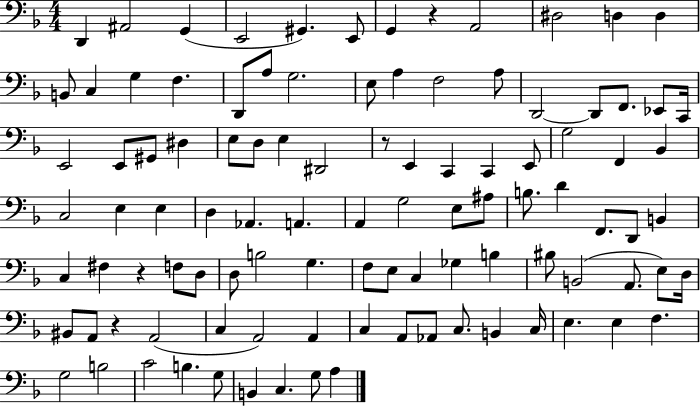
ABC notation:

X:1
T:
M:4/4
L:1/8
K:F clef=bass
D,,2 ^A,,4 (G,,2 | E,,4 ^G,,3) E,, | G,,2 z2 A,,4 | ^D,4 =D,2 =D,2 |
=B,, C,2 G,2 F,3 | D,, A, G,6 | E, A,2 F,4 A, | D,,4- D,, F,,3/2 _E,, C,,/2 |
E,,4 E,, ^G,, ^D,2 | E, D, E,2 ^D,,4 | z E,,2 C,,2 C,,2 E,, | G,4 F,,2 B,,2 |
C,4 E,2 E,2 | D,2 _A,,3 =A,,3 | A,,2 G,4 E, ^A, | =B,3/2 D2 F,,3/2 D,, =B,,2 |
C,2 ^F,2 z2 =F, D, | D, =B,4 G,3 | F, E, C,2 _G,2 =B,2 | ^B, (=B,,4 A,,3/2 E,) D,/2 |
^B,, A,, z2 (A,,4 | C,2 A,,4) A,,2 | C,2 A,, _A,, C,3/2 =B,,2 C,/2 | E,3 E,2 F,3 |
G,4 =B,4 | C4 =B,3 G, | =B,,2 C,3 G, A,2 |]